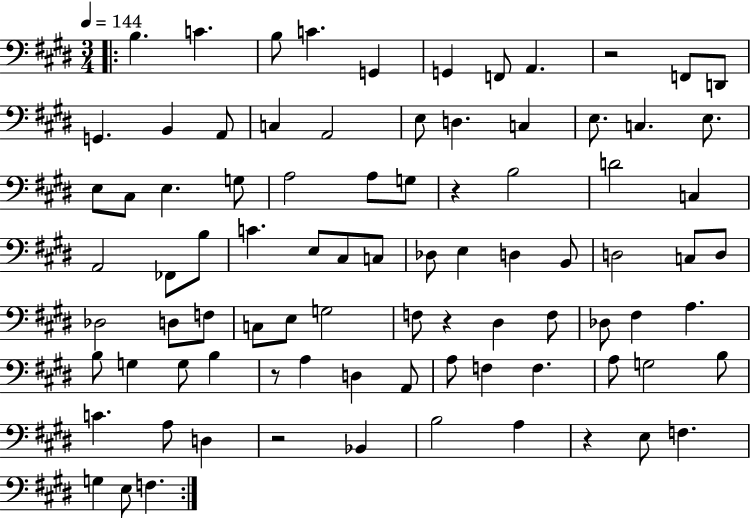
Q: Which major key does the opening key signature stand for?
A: E major